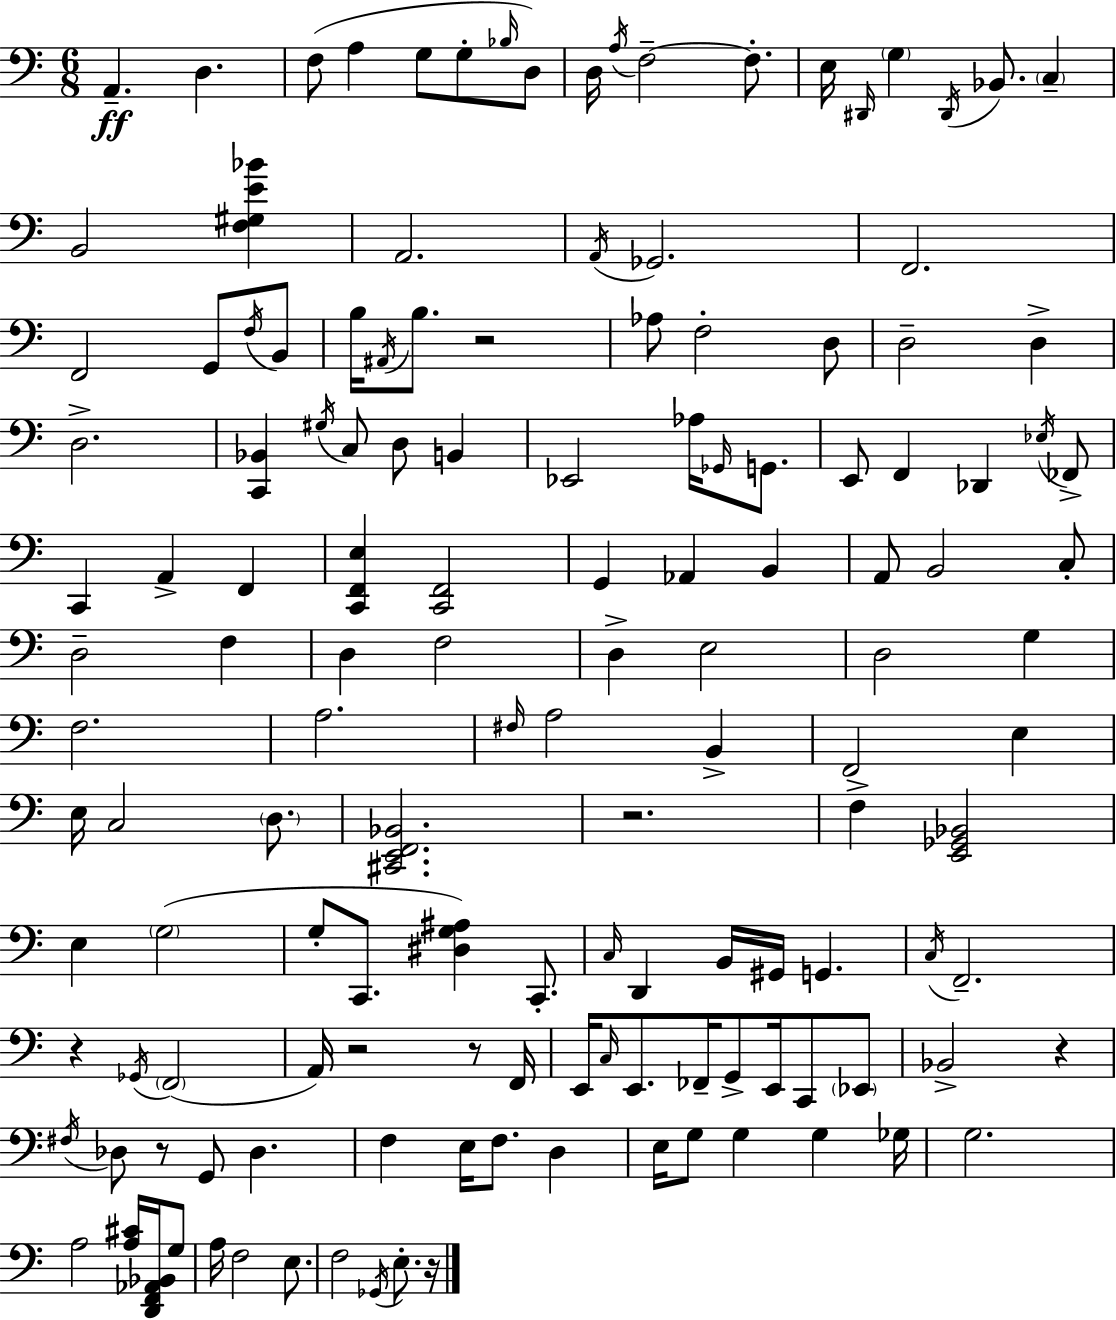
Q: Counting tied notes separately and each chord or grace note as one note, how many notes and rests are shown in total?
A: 141